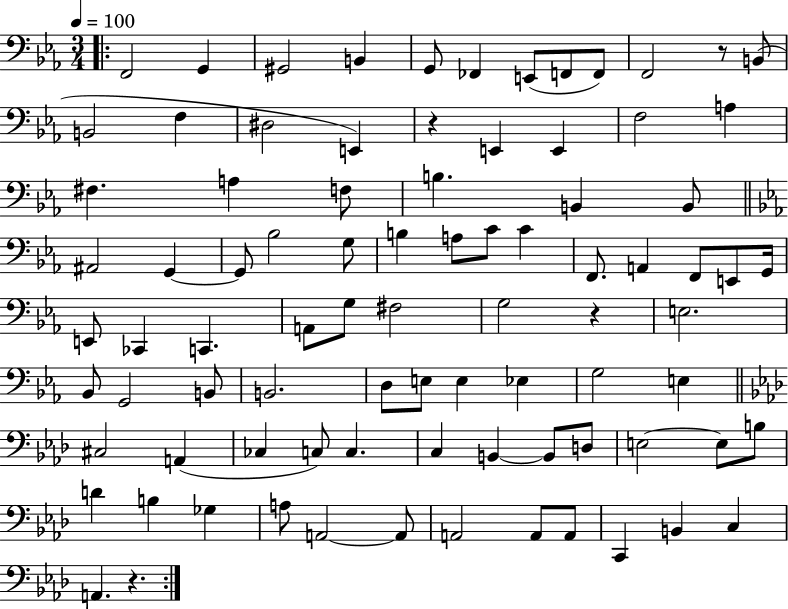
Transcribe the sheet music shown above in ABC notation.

X:1
T:
M:3/4
L:1/8
Q:1/4=100
K:Eb clef=bass
|: F,,4 G,,2 | ^G,,4 =B,,2 | G,, _F,,2 (=E,, =F,, =F,,) | F,,4 z (=B,, |
=B,,4 F,2 | ^D,4 =E,,2) | z2 =E,,2 =E,,2 | F,4 =A,2 |
^F,3 =A,2 =F, | =B,3 =B,,2 =B,, ||
K:Eb clef=bass
^A,,4 G,,2- | G,, B,4 G, | =B,2 =A, C C2 | F,,3/2 =A,,2 F,, =E,, G,,/2 |
=E,, _C,,2 =C,,3 | =A,, G, ^F,4 | G,4 z2 | =E,6 |
B,, G,,4 =B,, | =B,,6 | D, =E, =E,2 _E,2 | G,4 =E,2 ||
K:Fm clef=bass
^C,4 (=A,,2 | _C,2 =C,) =C,3 | C,2 =B,,2- =B,, =D, | =E,4- =E, =B, |
=D2 =B,2 _G,2 | =A, =A,,4- =A,, | =A,,4 =A,, =A,, | C,,2 =B,,2 C,2 |
=A,,3 z3 :|